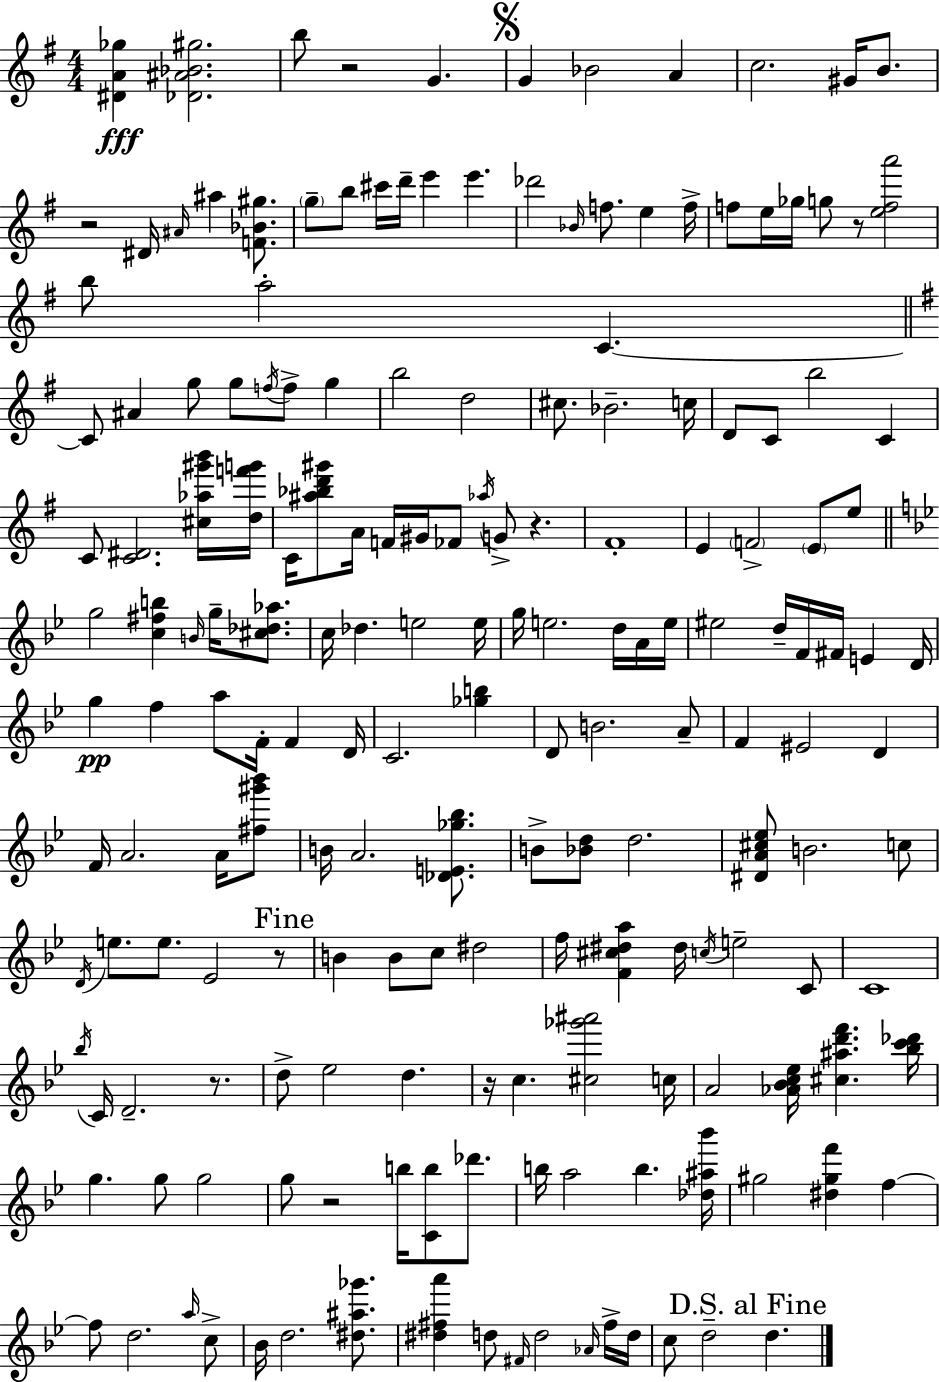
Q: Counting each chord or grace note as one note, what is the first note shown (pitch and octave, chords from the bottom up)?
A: [D#4,A4,Gb5]